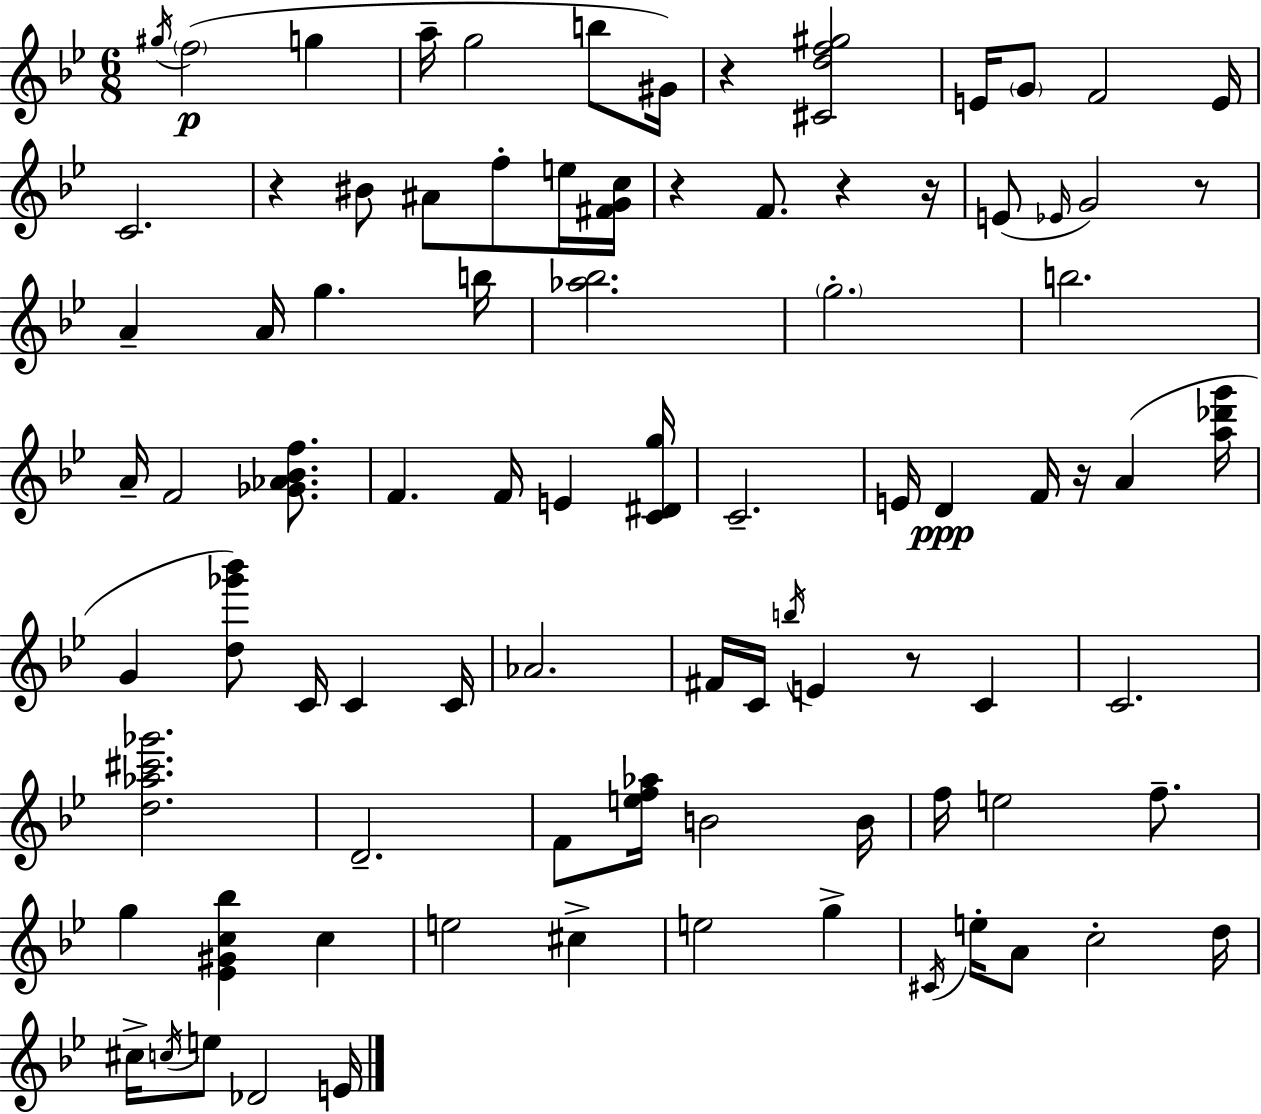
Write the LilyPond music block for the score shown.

{
  \clef treble
  \numericTimeSignature
  \time 6/8
  \key bes \major
  \acciaccatura { gis''16 }\p \parenthesize f''2( g''4 | a''16-- g''2 b''8 gis'16) | r4 <cis' d'' f'' gis''>2 | e'16 \parenthesize g'8 f'2 e'16 | \break c'2. | r4 bis'8 ais'8 f''8-. e''16 <fis' g' c''>16 | r4 f'8. r4 r16 | e'8( \grace { ees'16 } g'2) r8 | \break a'4-- a'16 g''4. b''16 | <aes'' bes''>2. | \parenthesize g''2.-. | b''2. | \break a'16-- f'2 <ges' aes' bes' f''>8. | f'4. f'16 e'4 <c' dis' g''>16 | c'2.-- | e'16 d'4\ppp f'16 r16 a'4( <a'' des''' g'''>16 | \break g'4 <d'' ges''' bes'''>8) c'16 c'4 c'16 | aes'2. | fis'16 c'16 \acciaccatura { b''16 } e'4 r8 c'4 | c'2. | \break <d'' aes'' cis''' ges'''>2. | d'2.-- | f'8 <e'' f'' aes''>16 b'2 b'16 | f''16 e''2 f''8.-- | \break g''4 <ees' gis' c'' bes''>4 c''4 | e''2 cis''4-> | e''2 g''4-> | \acciaccatura { cis'16 } e''16-. a'8 c''2-. d''16 | \break cis''16-> \acciaccatura { c''16 } e''8 des'2 e'16 | \bar "|."
}